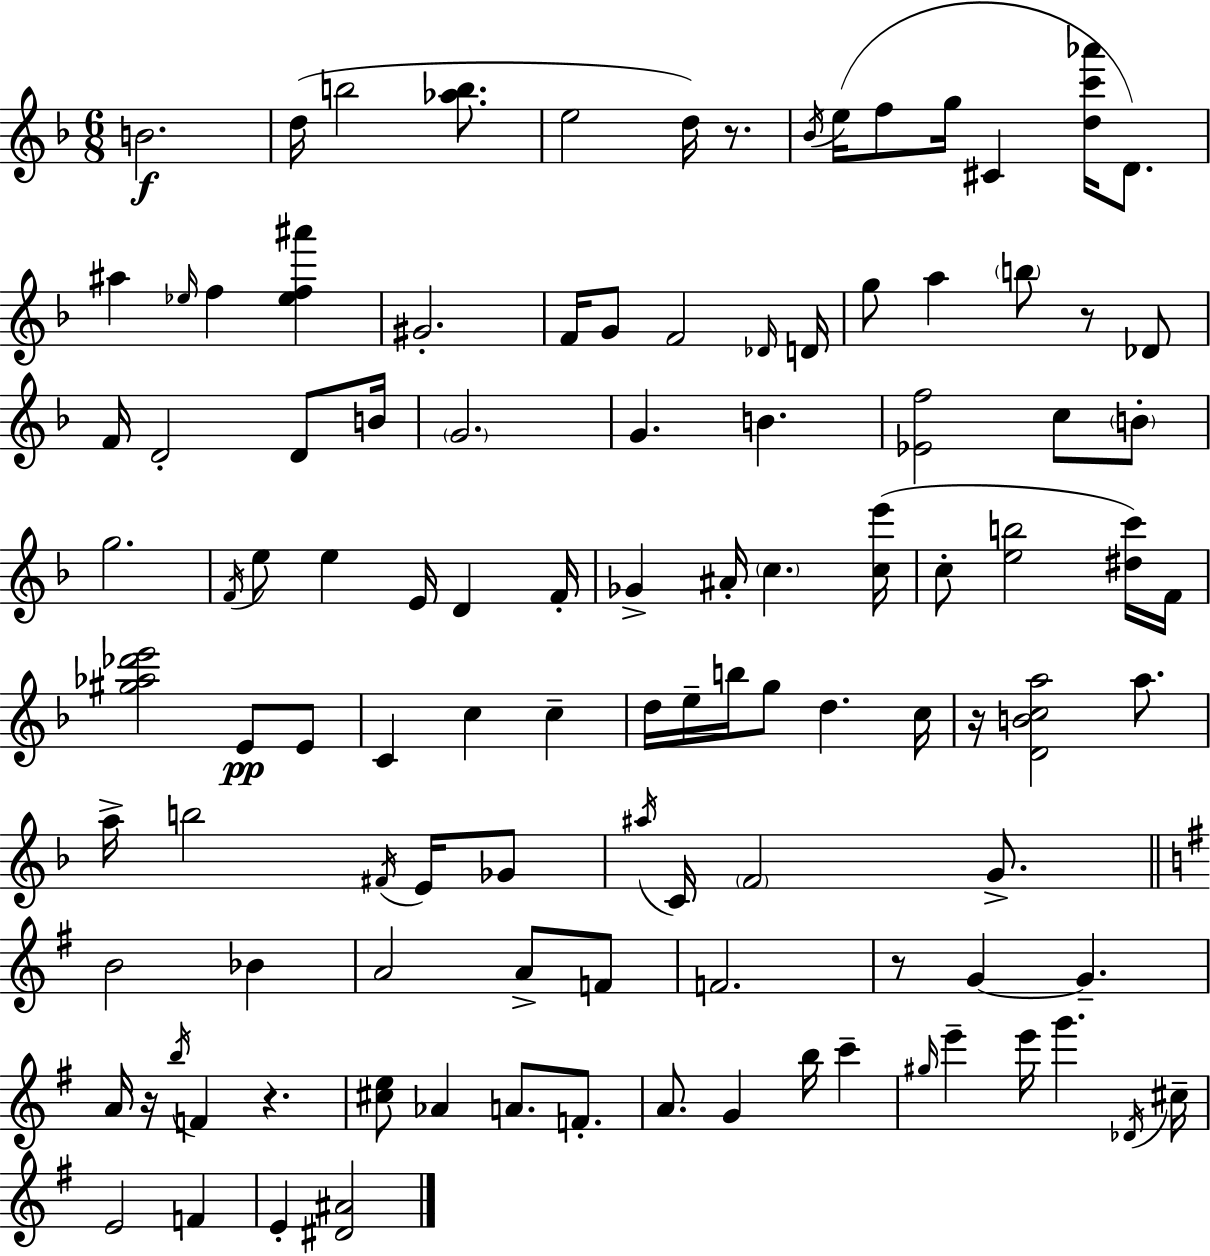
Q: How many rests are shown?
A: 6